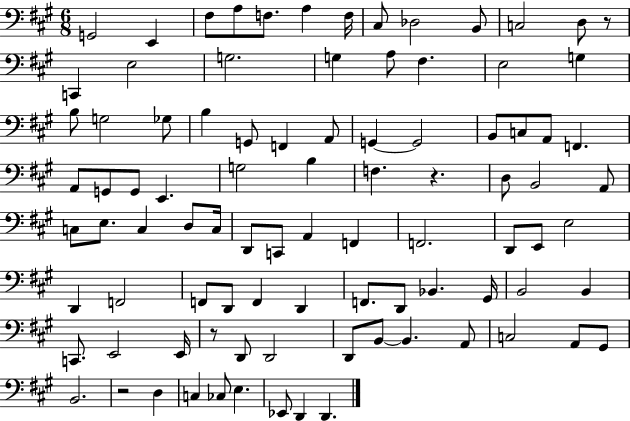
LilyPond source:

{
  \clef bass
  \numericTimeSignature
  \time 6/8
  \key a \major
  g,2 e,4 | fis8 a8 f8. a4 f16 | cis8 des2 b,8 | c2 d8 r8 | \break c,4 e2 | g2. | g4 a8 fis4. | e2 g4 | \break b8 g2 ges8 | b4 g,8 f,4 a,8 | g,4~ g,2 | b,8 c8 a,8 f,4. | \break a,8 g,8 g,8 e,4. | g2 b4 | f4. r4. | d8 b,2 a,8 | \break c8 e8. c4 d8 c16 | d,8 c,8 a,4 f,4 | f,2. | d,8 e,8 e2 | \break d,4 f,2 | f,8 d,8 f,4 d,4 | f,8. d,8 bes,4. gis,16 | b,2 b,4 | \break c,8. e,2 e,16 | r8 d,8 d,2 | d,8 b,8~ b,4. a,8 | c2 a,8 gis,8 | \break b,2. | r2 d4 | c4 ces8 e4. | ees,8 d,4 d,4. | \break \bar "|."
}